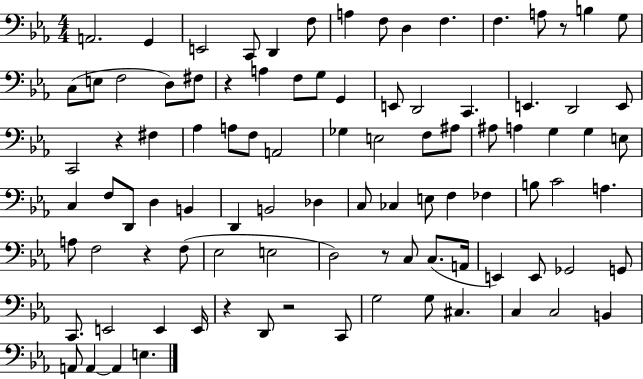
X:1
T:
M:4/4
L:1/8
K:Eb clef=bass
=A,,6 G,,2 | =E,,4 C,, D,,2 F, | =A,2 F, D,2 F,3 | F,3 =A, z =B,2 G, |
(C, =E, F,4 D,) ^F, | z2 =A,2 F, G, G,,2 | =E,, D,,4 C,,3 | =E,,3 D,,4 =E,, |
C,,4 z2 ^F,2 | A,2 =A, F, =A,,4 | _G,2 =E,4 F, ^A, | ^A, =A,2 G,2 G,2 =E, |
C,2 F, D,, D,2 =B,,2 | D,,2 =B,,4 _D,2 | C, _C,2 =E, F,2 _F,2 | =B, C4 =A,3 |
=A, F,4 z2 (F, | E,4 =E,4 | D,4) z C, (C,3/2 =A,,/2 | =E,,2) =E,, _G,,4 =G,, |
C,,3/2 =E,,4 =E,,2 =E,,/2 | z2 D,, z4 C,, | G,4 G, ^C,3 | C,2 C,4 =B,,2 |
=A,, =A,,2- =A,,2 =E,3 |]